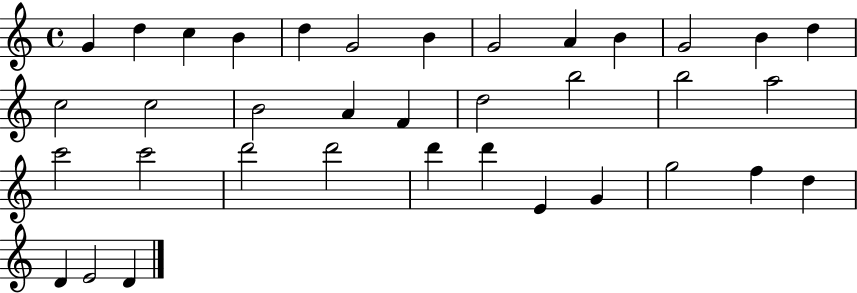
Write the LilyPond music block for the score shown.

{
  \clef treble
  \time 4/4
  \defaultTimeSignature
  \key c \major
  g'4 d''4 c''4 b'4 | d''4 g'2 b'4 | g'2 a'4 b'4 | g'2 b'4 d''4 | \break c''2 c''2 | b'2 a'4 f'4 | d''2 b''2 | b''2 a''2 | \break c'''2 c'''2 | d'''2 d'''2 | d'''4 d'''4 e'4 g'4 | g''2 f''4 d''4 | \break d'4 e'2 d'4 | \bar "|."
}